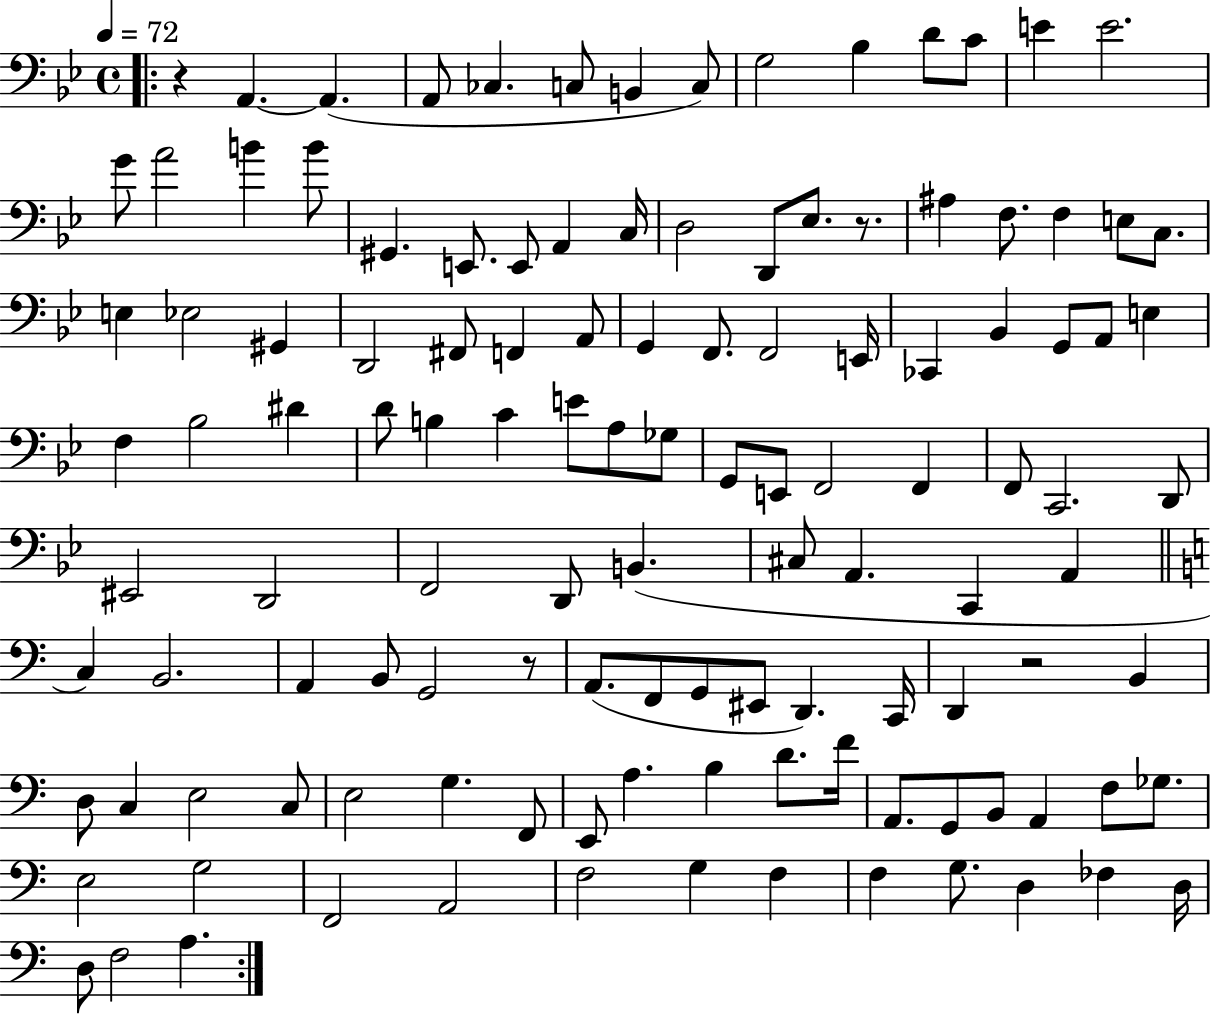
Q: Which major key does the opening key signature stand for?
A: Bb major